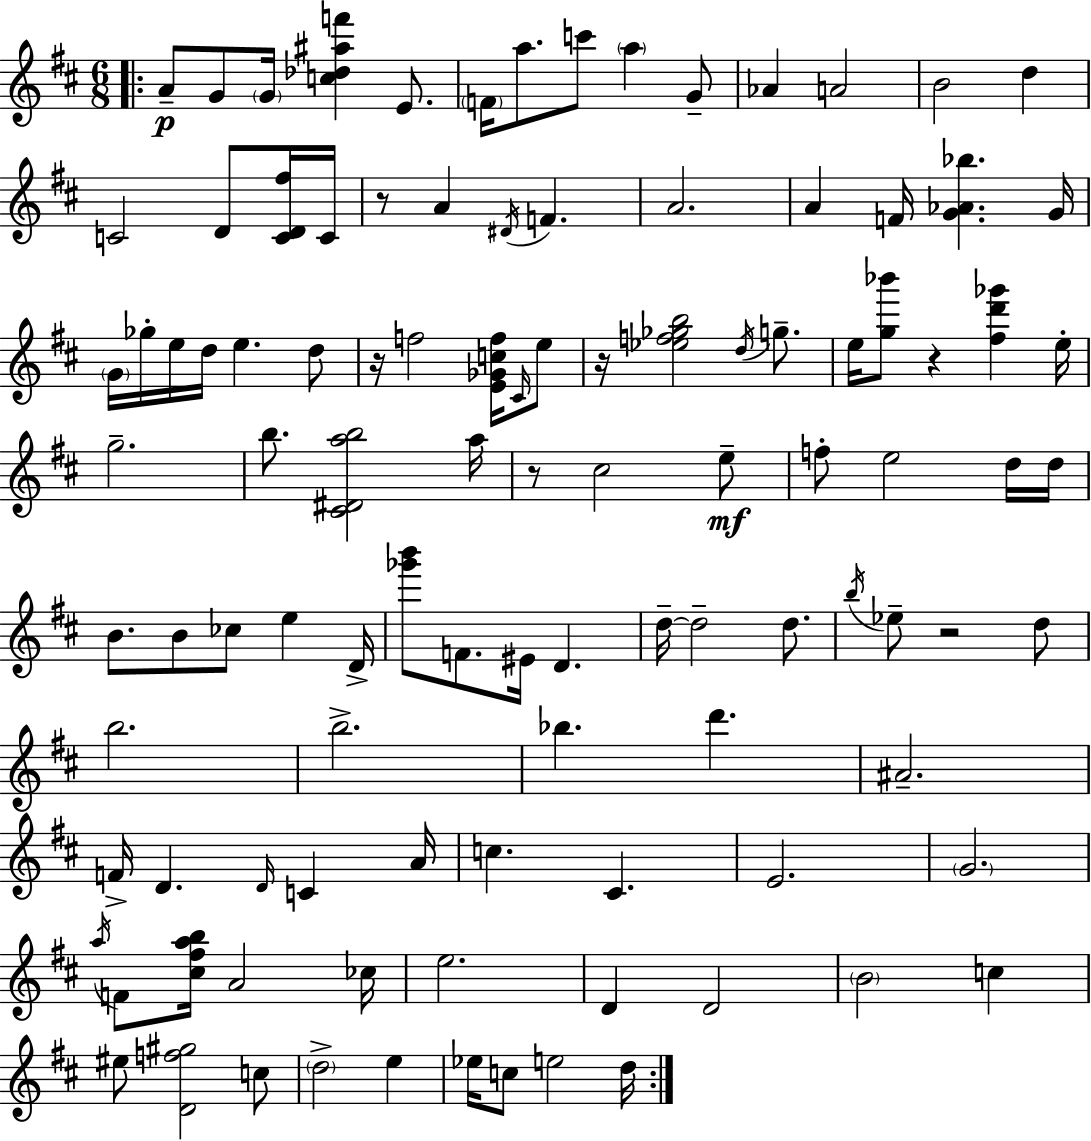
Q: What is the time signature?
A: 6/8